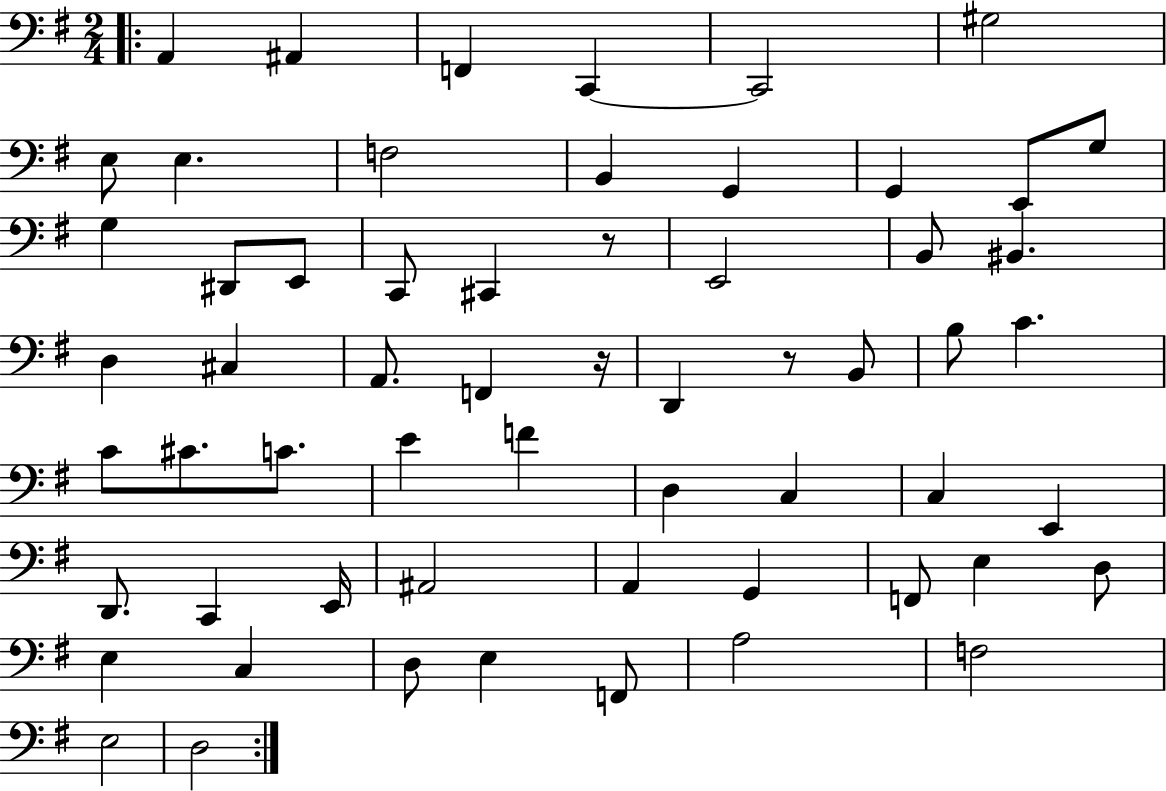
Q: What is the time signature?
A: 2/4